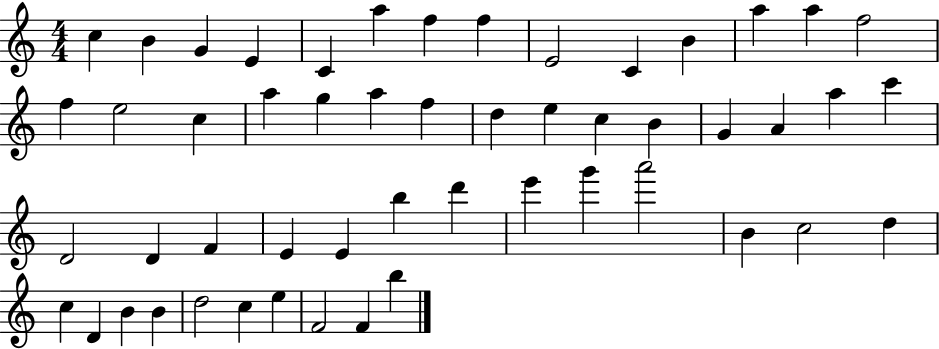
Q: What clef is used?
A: treble